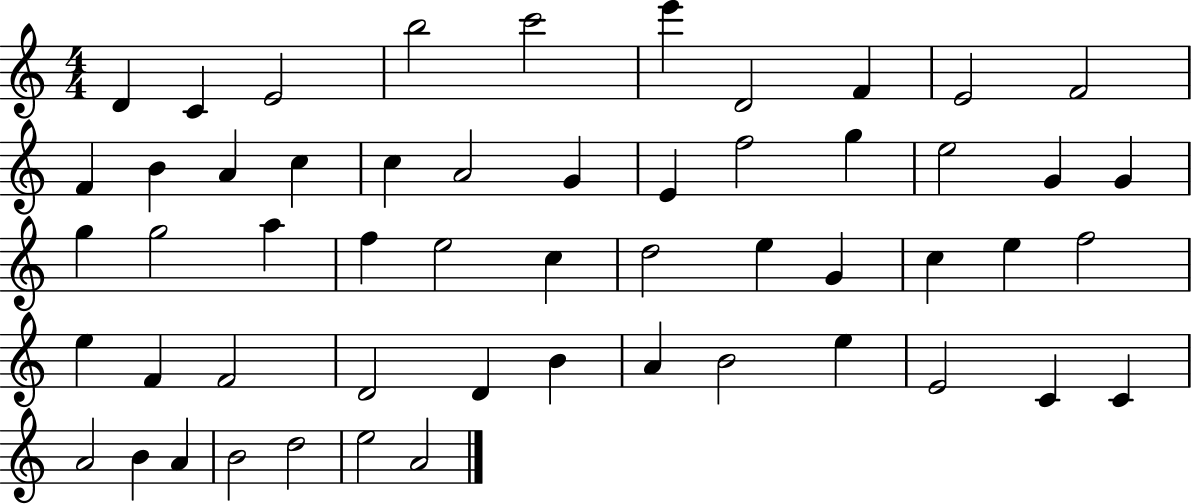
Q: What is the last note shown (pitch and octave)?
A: A4